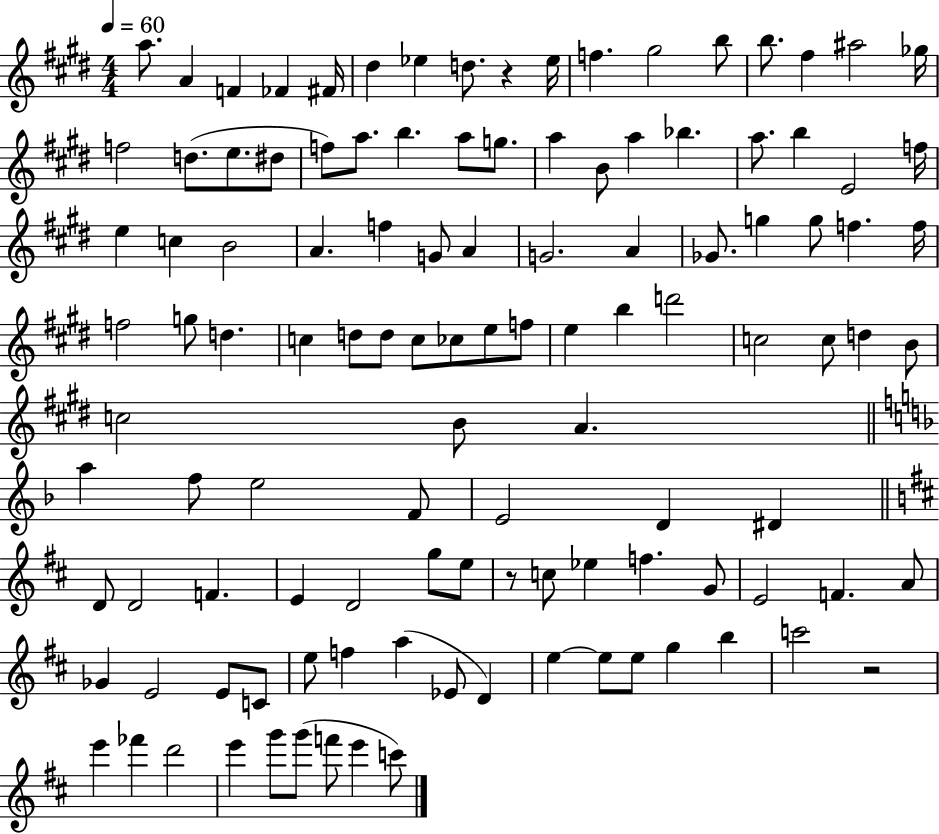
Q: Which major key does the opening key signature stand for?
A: E major